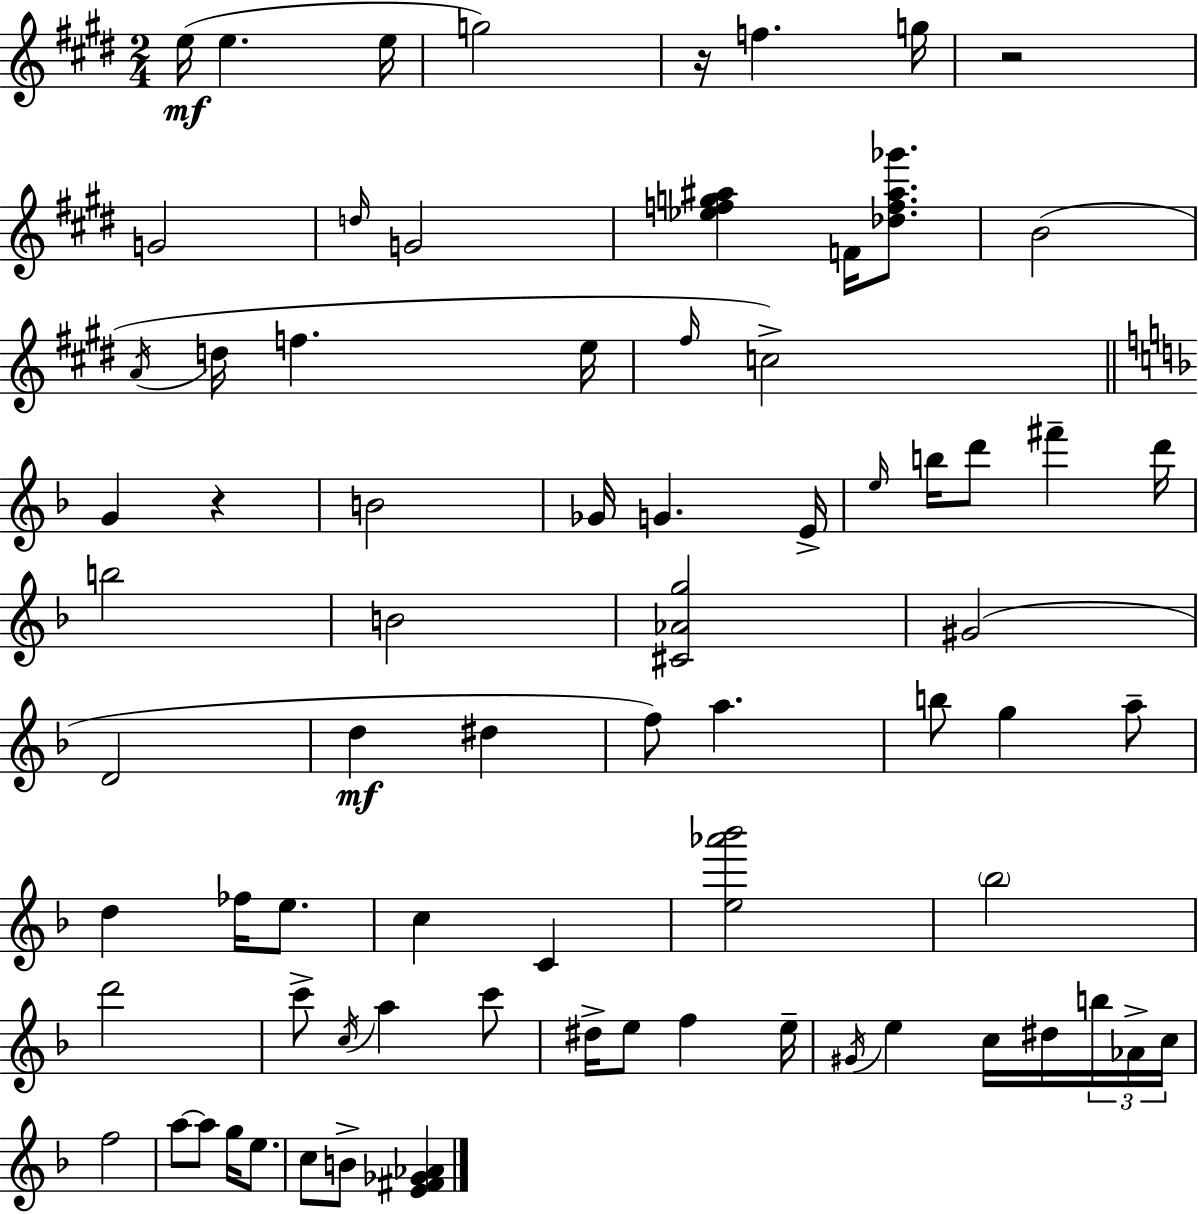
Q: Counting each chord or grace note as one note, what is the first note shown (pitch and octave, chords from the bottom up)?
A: E5